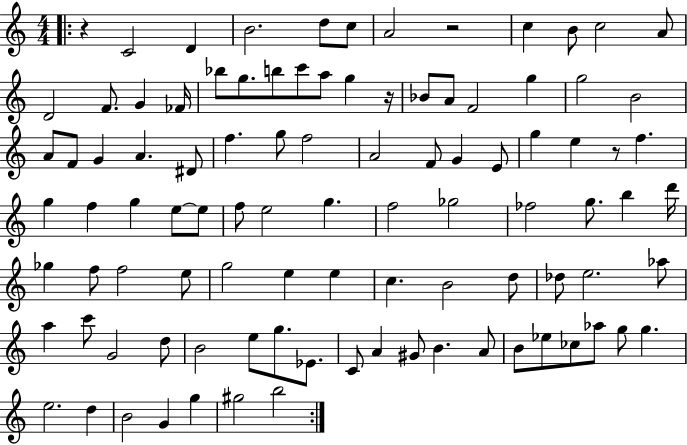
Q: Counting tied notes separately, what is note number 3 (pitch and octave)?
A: B4